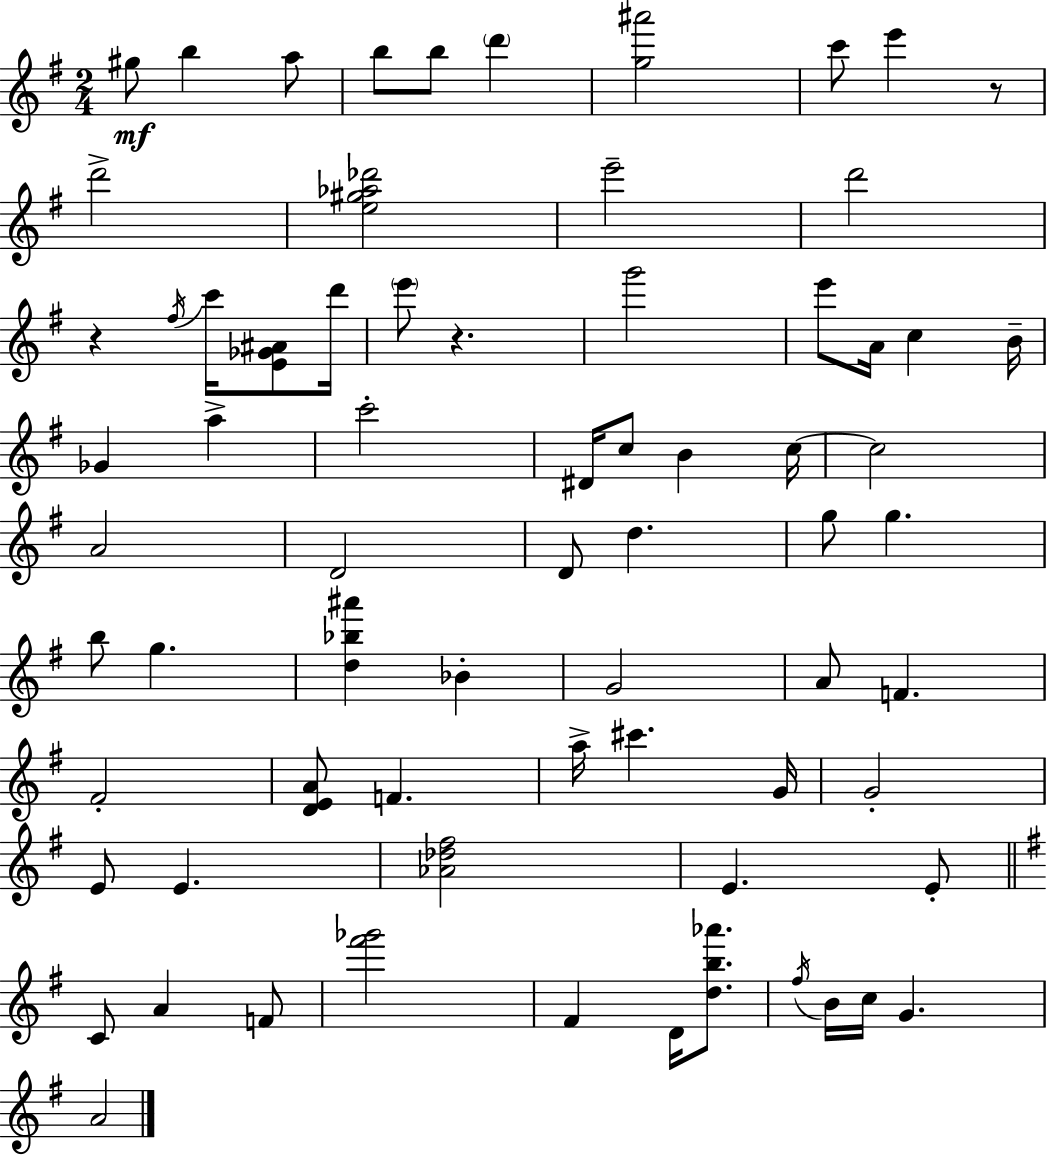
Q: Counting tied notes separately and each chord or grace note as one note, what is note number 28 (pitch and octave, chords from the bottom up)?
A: C5